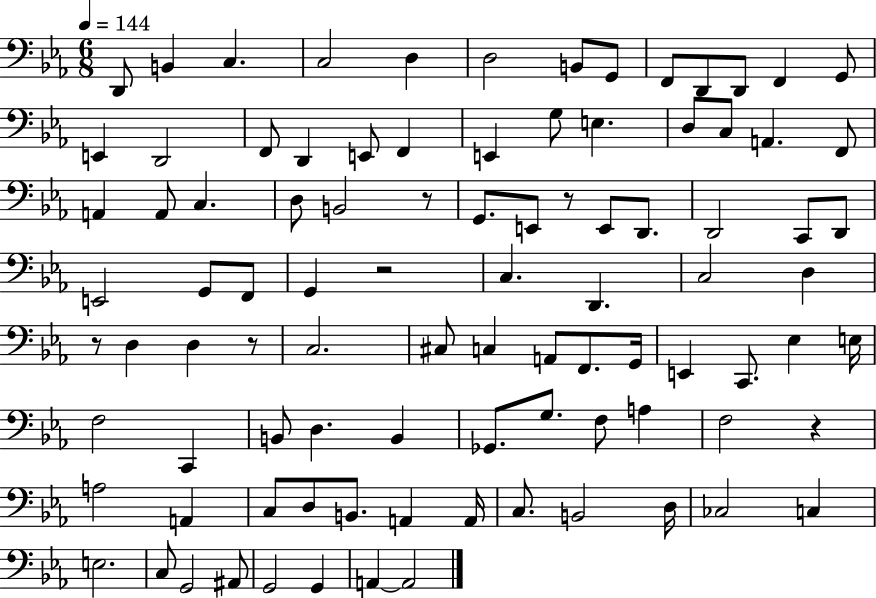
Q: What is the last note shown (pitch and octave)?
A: A2